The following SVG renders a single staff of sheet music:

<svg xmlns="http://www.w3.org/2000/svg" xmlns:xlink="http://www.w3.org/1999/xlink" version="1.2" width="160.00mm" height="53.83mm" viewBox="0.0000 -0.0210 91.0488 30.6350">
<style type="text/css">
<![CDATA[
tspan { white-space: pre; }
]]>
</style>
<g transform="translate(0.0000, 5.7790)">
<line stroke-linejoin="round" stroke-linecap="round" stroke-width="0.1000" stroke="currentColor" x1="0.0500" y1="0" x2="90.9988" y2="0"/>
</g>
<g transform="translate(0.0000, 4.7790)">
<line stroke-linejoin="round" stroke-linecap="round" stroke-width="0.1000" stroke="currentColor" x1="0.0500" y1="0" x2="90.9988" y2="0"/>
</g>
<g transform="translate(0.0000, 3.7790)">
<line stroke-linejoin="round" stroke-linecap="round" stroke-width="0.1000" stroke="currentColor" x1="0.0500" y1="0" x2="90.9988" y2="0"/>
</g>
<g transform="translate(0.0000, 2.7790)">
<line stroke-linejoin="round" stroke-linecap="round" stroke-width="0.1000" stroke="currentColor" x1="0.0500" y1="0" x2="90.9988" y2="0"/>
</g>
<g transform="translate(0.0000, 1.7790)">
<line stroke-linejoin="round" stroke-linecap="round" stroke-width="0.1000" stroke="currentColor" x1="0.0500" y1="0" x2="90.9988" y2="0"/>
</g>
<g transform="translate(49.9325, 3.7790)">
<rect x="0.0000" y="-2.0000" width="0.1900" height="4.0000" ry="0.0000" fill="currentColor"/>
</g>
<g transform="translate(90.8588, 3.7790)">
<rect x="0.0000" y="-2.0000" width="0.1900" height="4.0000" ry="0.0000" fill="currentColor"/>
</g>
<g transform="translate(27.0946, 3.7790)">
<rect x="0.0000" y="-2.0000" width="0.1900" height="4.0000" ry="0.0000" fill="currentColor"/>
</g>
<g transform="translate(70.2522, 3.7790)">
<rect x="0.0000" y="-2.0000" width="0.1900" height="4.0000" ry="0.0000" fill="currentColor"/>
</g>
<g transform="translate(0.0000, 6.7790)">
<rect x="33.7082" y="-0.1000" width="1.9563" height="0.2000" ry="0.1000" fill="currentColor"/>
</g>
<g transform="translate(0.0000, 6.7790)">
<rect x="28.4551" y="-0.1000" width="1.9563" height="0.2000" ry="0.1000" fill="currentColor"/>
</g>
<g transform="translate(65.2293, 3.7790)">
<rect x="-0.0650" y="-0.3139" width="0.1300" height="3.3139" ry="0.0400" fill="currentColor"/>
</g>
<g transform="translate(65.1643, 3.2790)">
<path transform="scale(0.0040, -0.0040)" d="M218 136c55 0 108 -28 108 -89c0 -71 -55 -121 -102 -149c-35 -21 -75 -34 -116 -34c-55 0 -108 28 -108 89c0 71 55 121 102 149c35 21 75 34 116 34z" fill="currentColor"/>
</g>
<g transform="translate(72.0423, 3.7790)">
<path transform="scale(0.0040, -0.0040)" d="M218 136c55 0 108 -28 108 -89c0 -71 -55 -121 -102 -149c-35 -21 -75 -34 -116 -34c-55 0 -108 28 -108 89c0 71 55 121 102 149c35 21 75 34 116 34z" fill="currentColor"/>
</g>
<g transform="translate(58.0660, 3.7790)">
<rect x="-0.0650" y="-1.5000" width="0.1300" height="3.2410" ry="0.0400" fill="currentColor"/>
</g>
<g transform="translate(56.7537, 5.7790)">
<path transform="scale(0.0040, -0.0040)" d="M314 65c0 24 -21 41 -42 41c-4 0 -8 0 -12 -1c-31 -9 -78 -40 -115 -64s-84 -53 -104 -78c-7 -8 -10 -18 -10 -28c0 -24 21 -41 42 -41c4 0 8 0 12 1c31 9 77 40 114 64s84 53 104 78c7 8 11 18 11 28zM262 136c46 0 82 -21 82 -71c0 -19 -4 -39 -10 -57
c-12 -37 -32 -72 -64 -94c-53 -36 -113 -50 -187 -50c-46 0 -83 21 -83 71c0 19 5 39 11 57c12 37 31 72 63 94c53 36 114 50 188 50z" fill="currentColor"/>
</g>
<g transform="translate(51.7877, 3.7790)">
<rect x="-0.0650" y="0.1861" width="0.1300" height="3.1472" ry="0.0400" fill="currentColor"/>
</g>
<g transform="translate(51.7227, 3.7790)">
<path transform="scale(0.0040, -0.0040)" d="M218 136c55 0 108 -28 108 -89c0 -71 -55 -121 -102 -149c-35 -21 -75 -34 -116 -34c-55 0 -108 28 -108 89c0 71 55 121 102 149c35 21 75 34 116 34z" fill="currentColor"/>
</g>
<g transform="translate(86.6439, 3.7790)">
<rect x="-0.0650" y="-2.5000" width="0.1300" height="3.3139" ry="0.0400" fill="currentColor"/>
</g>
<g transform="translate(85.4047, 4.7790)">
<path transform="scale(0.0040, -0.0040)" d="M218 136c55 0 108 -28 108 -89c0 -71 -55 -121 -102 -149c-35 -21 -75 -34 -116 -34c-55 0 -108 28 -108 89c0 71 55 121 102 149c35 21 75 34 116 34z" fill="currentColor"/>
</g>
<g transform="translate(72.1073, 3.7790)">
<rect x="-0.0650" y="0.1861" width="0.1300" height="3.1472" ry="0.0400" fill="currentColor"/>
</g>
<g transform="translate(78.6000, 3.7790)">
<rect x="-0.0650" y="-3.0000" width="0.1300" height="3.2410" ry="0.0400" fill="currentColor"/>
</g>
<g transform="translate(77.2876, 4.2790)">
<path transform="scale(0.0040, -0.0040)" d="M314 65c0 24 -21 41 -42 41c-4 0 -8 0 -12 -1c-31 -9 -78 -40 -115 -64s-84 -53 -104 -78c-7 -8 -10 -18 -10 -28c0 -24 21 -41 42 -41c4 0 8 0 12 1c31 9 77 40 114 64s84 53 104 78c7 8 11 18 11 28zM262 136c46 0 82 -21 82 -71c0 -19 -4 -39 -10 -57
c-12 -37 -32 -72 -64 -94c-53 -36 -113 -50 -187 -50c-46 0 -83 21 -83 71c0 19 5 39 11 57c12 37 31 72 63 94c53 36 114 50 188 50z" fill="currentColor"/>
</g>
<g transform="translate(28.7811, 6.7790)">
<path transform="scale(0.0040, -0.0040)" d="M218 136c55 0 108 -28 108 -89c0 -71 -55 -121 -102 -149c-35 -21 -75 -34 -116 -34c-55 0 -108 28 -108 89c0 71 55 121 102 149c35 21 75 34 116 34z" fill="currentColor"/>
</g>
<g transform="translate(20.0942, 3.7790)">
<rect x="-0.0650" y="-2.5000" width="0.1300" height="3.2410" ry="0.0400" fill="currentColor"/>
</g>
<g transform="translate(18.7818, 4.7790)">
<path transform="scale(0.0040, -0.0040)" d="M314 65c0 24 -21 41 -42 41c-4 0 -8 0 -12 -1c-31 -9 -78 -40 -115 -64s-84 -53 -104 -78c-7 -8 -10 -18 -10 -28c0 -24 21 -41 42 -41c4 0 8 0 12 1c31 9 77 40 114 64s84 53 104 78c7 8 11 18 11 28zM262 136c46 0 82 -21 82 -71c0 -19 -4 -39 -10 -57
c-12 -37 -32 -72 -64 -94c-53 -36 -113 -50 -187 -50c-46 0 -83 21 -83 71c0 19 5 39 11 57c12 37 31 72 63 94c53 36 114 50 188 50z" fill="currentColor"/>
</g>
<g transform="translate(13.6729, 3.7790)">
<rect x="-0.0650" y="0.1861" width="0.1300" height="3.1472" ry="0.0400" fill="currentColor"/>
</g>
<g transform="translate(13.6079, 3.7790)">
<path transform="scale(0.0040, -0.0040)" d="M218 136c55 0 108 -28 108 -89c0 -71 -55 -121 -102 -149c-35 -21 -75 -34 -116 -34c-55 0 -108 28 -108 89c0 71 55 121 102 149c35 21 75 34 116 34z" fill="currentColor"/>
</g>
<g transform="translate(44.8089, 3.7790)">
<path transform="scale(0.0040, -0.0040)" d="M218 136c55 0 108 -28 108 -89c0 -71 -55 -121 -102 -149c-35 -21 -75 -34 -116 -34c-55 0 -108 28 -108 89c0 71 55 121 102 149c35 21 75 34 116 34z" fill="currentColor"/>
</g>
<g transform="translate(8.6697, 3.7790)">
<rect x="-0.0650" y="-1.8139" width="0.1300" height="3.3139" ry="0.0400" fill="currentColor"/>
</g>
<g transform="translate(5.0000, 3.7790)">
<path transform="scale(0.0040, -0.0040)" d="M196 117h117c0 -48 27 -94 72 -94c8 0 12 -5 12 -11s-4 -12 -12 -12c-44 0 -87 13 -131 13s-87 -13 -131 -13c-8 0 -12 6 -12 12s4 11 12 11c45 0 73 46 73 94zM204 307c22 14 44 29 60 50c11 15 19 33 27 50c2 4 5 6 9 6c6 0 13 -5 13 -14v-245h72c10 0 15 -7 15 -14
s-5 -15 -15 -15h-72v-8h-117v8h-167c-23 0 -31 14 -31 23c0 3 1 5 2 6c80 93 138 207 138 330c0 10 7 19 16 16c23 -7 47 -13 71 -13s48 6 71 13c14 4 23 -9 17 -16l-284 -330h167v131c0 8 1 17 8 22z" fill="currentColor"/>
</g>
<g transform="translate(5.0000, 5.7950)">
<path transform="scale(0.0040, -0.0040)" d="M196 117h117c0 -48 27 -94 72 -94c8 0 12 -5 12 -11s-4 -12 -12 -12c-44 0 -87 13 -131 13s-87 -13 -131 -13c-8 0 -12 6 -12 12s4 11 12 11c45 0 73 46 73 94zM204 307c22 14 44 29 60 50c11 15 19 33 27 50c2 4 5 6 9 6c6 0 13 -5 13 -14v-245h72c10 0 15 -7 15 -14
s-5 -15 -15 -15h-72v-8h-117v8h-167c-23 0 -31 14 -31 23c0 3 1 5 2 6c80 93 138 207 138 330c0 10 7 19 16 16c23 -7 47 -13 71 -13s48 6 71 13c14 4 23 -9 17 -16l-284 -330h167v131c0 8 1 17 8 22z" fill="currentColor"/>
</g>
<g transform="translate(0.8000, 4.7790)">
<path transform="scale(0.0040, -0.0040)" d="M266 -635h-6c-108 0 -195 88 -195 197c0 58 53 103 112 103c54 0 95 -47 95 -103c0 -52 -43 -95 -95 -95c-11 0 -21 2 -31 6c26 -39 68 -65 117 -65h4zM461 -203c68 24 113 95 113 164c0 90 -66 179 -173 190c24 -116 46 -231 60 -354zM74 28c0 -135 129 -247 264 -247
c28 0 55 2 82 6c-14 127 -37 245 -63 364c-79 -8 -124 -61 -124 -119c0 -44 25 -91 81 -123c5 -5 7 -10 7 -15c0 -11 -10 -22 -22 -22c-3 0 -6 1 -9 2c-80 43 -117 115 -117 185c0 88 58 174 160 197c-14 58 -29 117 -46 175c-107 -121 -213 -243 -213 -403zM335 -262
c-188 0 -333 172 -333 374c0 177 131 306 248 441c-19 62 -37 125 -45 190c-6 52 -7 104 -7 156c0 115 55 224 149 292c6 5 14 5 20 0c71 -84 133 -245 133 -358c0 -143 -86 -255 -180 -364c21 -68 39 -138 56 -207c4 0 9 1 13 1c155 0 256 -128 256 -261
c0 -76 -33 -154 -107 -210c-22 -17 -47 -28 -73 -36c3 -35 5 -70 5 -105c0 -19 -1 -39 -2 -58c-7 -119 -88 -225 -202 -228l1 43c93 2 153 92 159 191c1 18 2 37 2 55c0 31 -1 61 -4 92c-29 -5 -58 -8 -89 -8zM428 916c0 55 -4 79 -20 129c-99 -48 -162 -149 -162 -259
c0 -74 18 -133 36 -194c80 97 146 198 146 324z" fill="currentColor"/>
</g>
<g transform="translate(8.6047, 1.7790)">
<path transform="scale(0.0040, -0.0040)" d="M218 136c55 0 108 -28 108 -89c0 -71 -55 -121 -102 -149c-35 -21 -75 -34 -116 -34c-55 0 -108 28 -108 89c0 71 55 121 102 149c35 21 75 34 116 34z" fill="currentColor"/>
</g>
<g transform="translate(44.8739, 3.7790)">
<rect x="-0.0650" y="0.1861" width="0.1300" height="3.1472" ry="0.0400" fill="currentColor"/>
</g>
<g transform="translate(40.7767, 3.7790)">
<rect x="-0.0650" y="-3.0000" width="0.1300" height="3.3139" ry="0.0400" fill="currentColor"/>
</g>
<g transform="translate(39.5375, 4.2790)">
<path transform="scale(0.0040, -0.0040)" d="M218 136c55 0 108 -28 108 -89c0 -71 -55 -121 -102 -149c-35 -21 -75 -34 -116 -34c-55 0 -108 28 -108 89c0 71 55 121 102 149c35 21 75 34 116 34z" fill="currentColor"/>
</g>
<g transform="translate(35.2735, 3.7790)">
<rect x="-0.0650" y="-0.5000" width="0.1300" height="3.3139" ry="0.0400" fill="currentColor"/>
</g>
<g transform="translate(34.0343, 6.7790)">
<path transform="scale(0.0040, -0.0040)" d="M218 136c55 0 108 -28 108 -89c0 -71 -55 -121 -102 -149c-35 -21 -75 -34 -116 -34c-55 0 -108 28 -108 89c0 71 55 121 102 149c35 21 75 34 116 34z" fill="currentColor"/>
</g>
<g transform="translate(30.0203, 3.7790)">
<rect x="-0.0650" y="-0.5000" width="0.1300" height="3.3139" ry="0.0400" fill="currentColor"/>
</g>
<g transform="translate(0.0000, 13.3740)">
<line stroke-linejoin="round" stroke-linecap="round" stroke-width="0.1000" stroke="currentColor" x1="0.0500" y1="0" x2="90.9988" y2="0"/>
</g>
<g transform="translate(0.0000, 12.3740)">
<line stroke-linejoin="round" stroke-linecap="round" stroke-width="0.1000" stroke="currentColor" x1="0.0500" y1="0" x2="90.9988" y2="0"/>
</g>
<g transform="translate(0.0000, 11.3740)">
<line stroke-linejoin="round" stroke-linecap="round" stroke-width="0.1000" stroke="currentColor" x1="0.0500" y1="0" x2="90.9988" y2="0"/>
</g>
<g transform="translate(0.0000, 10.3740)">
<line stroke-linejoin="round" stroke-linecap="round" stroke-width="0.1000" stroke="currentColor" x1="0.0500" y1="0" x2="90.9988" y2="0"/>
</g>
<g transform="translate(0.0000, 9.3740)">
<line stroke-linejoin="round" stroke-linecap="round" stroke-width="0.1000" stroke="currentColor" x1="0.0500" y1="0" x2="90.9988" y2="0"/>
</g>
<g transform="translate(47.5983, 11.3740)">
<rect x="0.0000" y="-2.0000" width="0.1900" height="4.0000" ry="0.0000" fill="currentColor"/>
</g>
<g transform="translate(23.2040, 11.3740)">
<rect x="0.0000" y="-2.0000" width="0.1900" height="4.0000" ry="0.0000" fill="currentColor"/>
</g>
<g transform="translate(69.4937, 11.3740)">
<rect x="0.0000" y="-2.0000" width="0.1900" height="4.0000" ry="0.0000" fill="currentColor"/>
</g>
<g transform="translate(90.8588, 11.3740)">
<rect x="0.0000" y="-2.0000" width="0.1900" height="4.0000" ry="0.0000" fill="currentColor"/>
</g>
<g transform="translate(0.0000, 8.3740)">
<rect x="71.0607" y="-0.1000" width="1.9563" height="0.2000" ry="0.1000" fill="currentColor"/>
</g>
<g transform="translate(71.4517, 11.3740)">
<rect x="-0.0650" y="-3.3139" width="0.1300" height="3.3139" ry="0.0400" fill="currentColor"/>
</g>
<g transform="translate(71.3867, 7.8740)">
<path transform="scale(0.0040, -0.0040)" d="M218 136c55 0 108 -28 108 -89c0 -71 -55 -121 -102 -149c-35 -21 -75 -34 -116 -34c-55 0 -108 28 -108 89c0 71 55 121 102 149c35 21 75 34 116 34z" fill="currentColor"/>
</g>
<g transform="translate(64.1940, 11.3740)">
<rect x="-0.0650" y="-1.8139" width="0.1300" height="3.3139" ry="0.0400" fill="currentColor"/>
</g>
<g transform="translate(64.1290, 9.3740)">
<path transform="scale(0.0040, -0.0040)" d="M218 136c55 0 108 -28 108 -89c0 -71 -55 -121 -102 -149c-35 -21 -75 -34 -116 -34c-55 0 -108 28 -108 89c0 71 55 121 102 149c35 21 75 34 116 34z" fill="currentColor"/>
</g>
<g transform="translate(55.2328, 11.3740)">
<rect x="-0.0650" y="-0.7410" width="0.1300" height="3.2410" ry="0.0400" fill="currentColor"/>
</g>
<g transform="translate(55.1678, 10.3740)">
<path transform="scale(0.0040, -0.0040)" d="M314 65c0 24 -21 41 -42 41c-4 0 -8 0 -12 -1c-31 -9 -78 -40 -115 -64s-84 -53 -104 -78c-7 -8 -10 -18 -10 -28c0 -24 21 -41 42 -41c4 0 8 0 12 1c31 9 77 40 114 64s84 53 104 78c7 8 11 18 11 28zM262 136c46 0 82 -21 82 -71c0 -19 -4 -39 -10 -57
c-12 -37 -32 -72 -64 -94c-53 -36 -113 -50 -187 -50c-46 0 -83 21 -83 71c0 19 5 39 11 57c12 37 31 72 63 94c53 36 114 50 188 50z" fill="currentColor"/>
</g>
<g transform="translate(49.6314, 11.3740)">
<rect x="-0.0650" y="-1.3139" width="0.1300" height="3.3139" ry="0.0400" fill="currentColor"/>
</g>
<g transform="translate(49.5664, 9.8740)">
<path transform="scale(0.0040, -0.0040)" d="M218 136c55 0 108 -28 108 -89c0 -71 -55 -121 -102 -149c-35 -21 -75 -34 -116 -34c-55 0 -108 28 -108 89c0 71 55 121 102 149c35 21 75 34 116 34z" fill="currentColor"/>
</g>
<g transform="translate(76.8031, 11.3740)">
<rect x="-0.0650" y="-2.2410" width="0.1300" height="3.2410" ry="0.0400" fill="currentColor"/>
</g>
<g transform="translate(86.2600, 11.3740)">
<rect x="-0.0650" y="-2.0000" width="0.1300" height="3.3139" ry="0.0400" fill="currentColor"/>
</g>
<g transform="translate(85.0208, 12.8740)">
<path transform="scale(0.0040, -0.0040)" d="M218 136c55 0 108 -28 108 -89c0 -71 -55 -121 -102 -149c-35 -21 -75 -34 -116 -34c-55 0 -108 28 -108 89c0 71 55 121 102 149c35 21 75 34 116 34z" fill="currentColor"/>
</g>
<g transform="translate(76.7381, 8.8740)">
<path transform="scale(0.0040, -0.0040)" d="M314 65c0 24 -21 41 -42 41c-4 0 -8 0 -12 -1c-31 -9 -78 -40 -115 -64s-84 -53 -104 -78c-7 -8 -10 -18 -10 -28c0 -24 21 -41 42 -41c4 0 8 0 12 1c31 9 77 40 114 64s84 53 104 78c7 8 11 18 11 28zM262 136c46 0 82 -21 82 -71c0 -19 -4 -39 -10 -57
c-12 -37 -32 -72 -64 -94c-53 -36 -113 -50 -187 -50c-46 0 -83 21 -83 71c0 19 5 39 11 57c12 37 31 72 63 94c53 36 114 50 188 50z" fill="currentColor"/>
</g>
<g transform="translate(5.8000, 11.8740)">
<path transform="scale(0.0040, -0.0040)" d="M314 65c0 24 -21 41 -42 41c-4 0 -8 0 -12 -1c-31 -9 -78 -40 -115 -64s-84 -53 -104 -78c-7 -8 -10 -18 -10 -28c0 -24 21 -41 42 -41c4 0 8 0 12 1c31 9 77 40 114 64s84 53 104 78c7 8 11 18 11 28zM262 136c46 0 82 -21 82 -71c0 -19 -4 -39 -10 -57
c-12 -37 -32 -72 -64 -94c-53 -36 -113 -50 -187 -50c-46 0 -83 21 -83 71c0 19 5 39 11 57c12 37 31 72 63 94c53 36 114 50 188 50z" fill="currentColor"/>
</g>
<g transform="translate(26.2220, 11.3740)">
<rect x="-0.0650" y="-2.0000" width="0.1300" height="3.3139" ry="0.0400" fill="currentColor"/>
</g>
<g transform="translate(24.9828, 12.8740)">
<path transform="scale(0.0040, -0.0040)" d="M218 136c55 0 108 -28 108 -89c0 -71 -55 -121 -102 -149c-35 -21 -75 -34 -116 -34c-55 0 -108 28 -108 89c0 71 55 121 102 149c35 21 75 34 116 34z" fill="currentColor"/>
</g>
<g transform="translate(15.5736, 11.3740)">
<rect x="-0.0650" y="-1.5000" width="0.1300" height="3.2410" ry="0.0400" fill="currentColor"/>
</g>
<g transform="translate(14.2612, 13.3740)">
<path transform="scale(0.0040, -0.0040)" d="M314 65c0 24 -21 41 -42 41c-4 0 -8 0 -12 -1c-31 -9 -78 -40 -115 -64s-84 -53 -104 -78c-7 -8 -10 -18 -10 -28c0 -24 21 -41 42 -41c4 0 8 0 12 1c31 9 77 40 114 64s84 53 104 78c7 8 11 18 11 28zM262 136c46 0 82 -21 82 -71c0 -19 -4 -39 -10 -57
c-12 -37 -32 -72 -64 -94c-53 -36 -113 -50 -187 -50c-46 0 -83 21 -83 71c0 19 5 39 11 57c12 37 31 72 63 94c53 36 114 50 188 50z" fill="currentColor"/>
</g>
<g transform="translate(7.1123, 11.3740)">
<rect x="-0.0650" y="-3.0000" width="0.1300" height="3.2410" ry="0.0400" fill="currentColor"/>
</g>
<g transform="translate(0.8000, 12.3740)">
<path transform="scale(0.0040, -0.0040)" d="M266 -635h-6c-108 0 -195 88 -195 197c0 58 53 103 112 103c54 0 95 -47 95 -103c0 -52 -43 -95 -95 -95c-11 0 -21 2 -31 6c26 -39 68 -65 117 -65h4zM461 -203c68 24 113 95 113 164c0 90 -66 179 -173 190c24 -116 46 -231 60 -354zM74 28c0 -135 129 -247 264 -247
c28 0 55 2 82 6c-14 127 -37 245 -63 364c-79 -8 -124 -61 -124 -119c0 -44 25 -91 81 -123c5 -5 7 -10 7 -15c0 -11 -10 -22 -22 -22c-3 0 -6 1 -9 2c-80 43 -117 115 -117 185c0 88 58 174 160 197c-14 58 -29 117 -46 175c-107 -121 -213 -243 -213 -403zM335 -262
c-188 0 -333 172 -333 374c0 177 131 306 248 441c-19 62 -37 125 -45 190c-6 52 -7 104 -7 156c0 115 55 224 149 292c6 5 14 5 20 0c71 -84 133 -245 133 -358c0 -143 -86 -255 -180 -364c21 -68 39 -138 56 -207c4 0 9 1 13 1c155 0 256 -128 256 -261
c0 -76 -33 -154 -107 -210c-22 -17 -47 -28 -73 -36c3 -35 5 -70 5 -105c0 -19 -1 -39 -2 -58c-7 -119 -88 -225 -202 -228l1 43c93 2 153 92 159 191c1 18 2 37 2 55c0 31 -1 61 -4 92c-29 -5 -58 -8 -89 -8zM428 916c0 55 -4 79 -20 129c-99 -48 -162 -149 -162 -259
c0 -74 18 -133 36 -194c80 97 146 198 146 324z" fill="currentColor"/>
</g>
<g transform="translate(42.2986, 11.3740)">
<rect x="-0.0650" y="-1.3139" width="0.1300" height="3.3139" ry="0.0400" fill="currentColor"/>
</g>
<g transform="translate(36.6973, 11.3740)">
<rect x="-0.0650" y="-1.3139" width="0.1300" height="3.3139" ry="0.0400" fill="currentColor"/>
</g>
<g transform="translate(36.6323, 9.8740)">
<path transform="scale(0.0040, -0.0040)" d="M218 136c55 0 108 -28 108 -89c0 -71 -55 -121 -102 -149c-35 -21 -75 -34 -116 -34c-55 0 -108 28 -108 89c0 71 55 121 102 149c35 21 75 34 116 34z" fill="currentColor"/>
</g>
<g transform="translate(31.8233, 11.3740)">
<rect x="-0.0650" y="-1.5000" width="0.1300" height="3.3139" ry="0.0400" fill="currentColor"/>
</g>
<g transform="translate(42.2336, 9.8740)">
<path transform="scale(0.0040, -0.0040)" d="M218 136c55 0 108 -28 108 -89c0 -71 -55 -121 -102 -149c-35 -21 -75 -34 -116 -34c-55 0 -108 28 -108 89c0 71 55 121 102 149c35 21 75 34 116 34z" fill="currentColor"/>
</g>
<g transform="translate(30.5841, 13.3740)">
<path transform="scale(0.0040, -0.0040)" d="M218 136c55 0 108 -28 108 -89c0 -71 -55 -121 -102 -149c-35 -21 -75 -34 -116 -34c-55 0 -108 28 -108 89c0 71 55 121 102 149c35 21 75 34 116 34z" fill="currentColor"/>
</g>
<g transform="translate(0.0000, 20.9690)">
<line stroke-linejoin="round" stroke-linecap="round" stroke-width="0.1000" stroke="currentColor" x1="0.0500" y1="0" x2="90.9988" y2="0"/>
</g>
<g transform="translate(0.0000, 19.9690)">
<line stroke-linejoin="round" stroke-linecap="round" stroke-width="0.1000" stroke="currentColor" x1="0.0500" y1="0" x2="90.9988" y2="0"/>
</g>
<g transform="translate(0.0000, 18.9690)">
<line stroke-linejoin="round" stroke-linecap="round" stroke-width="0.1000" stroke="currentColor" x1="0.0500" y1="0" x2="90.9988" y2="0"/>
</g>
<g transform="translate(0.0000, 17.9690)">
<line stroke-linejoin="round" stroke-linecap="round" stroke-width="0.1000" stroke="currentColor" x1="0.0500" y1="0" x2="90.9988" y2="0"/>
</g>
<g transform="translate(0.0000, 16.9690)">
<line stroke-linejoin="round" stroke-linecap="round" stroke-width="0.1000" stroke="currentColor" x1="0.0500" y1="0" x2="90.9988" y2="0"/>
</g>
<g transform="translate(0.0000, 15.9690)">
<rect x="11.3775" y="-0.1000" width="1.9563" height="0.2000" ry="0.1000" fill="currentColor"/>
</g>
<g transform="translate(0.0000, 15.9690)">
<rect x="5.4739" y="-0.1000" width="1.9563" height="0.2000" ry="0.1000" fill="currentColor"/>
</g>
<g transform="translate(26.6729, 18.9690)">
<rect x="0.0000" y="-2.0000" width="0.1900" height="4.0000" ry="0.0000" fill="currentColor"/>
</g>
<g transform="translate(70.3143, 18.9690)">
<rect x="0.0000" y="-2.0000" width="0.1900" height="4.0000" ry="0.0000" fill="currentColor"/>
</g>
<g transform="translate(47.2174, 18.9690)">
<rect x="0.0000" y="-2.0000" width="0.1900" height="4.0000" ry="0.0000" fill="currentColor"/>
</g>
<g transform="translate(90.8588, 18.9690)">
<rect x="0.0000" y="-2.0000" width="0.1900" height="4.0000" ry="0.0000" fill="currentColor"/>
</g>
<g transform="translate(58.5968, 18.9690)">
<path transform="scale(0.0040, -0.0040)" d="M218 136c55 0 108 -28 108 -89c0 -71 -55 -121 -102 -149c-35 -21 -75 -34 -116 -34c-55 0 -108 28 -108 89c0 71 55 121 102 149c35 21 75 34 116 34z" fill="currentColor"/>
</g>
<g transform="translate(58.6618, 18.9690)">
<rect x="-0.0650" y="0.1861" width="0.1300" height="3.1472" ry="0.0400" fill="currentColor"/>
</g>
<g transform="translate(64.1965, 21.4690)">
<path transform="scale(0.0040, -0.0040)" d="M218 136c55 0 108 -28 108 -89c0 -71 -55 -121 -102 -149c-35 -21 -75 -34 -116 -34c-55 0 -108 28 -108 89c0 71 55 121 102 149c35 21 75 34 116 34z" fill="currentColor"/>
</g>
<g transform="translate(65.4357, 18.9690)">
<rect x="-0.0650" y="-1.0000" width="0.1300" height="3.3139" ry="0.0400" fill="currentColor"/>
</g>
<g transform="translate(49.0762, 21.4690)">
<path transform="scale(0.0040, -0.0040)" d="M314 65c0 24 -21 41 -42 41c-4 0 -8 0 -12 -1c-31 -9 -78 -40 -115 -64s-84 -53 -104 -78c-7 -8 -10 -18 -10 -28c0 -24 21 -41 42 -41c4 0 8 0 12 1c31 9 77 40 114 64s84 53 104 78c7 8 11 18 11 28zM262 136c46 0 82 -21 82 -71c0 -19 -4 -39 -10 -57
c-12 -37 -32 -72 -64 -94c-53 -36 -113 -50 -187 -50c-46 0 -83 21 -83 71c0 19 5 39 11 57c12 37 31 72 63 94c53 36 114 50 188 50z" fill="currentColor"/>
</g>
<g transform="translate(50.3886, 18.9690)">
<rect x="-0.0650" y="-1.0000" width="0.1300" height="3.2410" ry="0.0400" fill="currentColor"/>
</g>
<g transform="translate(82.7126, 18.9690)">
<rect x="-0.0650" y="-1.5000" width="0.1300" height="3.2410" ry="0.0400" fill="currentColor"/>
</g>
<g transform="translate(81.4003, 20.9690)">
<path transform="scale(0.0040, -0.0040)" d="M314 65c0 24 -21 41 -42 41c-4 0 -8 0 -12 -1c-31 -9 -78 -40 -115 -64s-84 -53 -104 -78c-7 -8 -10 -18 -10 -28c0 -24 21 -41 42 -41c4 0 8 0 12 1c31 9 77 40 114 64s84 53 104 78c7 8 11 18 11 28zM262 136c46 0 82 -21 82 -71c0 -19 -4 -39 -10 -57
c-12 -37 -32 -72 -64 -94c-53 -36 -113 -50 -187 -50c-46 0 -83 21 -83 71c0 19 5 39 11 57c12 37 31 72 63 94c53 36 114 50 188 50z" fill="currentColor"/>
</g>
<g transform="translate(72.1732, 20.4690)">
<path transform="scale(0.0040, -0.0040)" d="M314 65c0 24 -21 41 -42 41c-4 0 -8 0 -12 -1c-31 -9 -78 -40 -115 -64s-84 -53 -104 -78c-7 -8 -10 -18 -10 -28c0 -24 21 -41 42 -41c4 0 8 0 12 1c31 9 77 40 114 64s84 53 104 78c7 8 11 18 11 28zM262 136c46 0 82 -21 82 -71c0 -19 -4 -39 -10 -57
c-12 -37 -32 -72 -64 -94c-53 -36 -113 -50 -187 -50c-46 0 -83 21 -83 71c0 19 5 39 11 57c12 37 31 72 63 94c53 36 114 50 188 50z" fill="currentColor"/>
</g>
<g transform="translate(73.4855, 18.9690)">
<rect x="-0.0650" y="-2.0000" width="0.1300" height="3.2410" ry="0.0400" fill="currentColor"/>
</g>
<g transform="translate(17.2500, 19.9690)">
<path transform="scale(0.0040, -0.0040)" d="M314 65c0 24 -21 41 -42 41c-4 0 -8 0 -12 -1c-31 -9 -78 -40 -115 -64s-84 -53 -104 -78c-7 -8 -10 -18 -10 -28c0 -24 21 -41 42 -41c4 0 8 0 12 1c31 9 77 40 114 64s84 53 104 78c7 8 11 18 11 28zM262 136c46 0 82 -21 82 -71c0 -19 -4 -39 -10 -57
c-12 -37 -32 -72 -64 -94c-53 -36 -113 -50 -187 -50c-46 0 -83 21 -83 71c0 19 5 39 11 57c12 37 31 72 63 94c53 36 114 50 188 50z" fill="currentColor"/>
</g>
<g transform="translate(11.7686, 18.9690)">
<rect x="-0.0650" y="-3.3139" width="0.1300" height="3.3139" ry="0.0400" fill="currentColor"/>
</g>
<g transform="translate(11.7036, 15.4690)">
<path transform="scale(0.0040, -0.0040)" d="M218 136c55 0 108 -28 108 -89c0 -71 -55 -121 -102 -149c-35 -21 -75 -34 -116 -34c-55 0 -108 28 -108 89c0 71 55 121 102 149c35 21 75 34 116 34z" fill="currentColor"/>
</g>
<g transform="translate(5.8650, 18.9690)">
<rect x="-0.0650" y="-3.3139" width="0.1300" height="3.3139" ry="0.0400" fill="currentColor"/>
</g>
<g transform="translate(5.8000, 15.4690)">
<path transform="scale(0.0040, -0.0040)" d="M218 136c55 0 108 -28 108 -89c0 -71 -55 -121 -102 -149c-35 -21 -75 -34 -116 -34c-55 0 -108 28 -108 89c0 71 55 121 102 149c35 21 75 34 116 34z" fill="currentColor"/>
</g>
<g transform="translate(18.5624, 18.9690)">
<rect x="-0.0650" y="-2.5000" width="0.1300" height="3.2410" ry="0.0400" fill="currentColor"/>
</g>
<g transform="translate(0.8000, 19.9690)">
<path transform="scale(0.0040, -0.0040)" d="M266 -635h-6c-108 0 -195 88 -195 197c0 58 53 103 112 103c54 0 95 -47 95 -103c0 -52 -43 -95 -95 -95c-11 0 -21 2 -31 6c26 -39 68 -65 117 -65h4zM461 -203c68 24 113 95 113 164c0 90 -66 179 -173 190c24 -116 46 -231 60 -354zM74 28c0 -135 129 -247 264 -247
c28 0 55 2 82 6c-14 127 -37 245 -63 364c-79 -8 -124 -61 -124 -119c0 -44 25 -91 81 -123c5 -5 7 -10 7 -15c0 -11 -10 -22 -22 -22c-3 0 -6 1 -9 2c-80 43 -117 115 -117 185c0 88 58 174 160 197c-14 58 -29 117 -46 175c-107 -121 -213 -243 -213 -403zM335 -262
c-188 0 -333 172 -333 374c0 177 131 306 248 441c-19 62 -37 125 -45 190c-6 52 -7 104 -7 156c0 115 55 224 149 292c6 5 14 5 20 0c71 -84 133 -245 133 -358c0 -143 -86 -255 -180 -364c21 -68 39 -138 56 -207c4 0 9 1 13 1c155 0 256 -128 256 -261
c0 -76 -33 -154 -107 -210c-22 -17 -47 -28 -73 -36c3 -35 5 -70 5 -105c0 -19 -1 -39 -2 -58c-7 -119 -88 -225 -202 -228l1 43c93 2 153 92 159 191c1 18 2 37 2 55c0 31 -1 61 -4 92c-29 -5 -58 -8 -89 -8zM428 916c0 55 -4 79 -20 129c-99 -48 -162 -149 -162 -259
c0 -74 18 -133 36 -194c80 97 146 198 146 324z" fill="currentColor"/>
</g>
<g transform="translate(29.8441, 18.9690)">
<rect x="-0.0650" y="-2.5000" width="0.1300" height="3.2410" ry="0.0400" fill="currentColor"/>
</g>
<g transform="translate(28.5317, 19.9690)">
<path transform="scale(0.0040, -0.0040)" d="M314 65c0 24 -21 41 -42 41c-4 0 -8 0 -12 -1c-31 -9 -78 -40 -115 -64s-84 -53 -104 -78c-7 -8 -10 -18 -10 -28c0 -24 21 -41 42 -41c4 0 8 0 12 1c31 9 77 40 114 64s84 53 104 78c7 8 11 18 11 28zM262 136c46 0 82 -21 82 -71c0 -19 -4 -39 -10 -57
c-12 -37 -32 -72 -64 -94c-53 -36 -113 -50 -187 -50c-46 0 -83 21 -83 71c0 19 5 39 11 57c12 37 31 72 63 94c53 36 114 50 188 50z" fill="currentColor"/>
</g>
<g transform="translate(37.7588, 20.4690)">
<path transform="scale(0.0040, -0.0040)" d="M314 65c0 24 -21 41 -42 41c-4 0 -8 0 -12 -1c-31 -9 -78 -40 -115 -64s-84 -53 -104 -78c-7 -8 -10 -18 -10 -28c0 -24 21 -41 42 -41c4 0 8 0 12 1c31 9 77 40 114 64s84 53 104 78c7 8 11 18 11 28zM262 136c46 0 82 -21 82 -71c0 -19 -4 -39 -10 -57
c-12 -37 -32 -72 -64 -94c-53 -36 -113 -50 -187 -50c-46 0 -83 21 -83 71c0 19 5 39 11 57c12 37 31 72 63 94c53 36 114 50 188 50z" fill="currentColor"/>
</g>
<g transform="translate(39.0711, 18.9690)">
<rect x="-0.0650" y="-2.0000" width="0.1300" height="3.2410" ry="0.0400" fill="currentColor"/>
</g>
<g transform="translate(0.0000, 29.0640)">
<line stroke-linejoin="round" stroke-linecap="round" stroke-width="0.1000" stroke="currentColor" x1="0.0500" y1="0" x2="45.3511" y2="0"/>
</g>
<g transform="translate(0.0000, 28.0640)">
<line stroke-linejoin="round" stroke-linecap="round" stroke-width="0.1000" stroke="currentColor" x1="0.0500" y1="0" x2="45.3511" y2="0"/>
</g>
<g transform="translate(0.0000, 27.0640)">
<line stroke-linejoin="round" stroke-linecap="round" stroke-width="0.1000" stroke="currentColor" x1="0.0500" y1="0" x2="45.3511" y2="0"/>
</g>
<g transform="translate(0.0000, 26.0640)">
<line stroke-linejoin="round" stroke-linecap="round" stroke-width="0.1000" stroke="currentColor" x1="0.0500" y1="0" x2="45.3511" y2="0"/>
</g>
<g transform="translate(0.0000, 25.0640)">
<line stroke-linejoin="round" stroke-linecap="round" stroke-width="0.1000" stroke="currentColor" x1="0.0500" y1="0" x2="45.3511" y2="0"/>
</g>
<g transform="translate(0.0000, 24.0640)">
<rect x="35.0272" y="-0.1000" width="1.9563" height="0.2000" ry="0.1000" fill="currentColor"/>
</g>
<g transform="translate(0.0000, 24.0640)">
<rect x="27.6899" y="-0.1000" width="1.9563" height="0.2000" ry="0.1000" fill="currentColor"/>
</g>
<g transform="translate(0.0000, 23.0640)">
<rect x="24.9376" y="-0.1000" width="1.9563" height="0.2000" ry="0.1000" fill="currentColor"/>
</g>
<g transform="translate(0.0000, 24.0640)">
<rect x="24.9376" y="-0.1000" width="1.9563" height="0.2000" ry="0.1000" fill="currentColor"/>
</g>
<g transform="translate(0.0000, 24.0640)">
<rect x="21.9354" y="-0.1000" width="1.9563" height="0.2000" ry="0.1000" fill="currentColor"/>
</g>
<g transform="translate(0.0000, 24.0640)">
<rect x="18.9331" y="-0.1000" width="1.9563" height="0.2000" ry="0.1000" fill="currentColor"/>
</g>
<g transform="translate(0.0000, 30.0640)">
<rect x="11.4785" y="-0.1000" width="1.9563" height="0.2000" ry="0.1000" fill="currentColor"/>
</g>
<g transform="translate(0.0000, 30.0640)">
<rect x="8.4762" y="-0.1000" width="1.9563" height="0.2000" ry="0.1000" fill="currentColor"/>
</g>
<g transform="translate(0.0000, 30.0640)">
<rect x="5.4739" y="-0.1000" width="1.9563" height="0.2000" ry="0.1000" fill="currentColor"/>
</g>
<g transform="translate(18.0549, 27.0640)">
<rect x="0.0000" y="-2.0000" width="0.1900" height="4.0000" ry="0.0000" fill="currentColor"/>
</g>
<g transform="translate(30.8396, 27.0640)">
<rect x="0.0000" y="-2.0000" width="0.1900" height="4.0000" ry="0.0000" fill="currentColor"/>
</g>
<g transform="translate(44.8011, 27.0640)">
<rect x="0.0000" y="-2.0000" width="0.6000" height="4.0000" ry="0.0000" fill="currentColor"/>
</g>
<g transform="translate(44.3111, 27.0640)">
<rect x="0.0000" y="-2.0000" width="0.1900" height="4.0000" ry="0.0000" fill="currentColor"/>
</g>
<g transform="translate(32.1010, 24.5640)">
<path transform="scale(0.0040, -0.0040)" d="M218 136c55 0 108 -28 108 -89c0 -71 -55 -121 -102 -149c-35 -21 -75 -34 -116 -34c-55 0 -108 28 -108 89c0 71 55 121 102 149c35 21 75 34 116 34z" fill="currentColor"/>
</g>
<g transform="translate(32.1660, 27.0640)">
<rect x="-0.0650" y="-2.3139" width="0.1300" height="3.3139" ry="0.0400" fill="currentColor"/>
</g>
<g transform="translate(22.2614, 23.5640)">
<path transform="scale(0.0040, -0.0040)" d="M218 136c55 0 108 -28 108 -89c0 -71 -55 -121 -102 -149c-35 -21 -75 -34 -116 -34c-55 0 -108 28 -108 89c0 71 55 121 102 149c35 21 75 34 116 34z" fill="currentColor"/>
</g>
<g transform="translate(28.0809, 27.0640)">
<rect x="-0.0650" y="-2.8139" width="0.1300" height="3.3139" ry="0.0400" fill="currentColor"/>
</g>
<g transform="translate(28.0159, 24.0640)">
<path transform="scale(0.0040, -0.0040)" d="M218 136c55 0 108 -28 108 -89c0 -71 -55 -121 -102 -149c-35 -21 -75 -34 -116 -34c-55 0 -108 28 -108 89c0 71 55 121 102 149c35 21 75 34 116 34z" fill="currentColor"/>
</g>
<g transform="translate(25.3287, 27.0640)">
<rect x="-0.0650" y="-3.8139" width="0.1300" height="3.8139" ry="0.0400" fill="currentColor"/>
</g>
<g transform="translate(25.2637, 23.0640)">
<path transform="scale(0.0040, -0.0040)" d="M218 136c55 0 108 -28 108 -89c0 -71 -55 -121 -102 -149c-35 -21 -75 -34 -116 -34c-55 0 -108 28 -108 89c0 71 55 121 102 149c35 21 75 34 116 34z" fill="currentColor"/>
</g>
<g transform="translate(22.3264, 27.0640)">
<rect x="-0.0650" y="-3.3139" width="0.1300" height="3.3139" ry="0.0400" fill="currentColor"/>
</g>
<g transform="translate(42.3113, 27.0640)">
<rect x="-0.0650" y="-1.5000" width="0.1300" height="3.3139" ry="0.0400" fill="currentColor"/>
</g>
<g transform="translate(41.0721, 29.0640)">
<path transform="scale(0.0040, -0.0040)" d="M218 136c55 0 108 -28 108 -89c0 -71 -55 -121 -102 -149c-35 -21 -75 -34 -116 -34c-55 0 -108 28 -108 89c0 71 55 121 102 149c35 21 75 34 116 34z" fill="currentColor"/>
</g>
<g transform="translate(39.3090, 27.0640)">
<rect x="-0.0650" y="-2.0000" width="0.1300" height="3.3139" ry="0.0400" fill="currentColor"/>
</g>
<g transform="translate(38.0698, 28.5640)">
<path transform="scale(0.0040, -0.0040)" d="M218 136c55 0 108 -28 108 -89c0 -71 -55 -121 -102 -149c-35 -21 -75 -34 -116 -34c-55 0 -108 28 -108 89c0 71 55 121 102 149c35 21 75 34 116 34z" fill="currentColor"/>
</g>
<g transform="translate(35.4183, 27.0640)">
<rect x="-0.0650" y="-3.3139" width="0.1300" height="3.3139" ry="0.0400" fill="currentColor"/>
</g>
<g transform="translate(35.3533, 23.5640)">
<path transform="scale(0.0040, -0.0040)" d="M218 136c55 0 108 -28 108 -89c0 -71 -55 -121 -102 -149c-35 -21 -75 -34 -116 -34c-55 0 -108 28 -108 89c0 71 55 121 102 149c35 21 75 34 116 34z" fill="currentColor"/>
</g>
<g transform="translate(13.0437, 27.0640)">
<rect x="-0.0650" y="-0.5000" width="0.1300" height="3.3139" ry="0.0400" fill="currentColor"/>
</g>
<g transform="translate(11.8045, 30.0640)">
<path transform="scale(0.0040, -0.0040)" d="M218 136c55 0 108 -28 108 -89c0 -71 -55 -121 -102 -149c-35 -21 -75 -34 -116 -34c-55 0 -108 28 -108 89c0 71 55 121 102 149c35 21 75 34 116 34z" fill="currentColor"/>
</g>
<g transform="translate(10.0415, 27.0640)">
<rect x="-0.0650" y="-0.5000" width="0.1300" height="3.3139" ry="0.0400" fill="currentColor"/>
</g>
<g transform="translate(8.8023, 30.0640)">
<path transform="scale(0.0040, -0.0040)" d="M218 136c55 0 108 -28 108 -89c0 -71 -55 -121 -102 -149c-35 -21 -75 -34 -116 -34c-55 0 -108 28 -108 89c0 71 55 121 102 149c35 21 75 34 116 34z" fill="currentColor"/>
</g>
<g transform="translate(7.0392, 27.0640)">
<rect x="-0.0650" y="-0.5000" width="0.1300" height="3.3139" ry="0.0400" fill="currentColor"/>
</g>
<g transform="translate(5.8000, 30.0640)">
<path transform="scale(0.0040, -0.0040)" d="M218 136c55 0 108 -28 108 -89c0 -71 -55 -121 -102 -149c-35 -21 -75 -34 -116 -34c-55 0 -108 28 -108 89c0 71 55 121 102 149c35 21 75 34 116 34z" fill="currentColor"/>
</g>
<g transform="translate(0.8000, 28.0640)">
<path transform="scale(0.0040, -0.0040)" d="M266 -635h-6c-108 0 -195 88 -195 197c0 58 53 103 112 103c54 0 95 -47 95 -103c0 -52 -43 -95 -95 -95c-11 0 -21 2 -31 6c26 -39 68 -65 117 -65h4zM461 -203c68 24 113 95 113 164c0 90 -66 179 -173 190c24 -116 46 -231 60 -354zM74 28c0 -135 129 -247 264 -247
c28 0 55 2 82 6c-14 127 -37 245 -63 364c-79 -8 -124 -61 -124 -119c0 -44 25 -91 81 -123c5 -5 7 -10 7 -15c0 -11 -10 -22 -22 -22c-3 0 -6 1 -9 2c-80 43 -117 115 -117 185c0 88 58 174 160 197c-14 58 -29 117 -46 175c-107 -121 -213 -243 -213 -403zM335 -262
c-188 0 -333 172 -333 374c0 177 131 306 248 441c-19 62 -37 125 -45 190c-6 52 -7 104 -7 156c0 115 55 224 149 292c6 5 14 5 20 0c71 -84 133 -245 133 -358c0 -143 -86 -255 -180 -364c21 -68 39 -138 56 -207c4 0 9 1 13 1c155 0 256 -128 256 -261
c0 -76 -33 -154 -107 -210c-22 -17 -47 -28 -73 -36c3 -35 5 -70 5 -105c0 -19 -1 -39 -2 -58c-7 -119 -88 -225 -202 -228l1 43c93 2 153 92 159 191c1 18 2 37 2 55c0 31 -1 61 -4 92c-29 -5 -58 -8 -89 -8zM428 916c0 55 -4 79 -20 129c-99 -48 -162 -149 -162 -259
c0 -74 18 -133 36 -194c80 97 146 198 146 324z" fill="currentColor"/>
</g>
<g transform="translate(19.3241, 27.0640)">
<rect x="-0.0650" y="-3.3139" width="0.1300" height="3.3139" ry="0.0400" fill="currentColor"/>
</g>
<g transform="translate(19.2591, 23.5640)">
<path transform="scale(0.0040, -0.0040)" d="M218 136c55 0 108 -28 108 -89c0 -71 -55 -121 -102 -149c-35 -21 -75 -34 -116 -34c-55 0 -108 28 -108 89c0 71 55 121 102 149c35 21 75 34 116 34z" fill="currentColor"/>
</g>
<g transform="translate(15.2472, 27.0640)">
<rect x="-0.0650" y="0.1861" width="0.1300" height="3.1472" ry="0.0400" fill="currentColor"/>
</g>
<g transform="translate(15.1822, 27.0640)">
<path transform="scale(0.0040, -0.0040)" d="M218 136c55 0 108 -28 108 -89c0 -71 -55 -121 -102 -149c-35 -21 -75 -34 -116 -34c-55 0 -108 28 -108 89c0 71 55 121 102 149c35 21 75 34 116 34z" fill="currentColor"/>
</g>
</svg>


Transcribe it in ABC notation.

X:1
T:
M:4/4
L:1/8
K:C
f2 B2 G4 | C2 C2 A2 B2 | B2 E4 c2 | B2 A4 G2 |
A4 E4 | F2 E2 e2 e2 | e2 d4 f2 | b2 g4 F2 |
b2 b2 G4 | G4 F4 | D4 B2 D2 | F4 E4 |
C2 C2 C2 B2 | b2 b2 c'2 a2 | g2 b2 F2 E2 |]